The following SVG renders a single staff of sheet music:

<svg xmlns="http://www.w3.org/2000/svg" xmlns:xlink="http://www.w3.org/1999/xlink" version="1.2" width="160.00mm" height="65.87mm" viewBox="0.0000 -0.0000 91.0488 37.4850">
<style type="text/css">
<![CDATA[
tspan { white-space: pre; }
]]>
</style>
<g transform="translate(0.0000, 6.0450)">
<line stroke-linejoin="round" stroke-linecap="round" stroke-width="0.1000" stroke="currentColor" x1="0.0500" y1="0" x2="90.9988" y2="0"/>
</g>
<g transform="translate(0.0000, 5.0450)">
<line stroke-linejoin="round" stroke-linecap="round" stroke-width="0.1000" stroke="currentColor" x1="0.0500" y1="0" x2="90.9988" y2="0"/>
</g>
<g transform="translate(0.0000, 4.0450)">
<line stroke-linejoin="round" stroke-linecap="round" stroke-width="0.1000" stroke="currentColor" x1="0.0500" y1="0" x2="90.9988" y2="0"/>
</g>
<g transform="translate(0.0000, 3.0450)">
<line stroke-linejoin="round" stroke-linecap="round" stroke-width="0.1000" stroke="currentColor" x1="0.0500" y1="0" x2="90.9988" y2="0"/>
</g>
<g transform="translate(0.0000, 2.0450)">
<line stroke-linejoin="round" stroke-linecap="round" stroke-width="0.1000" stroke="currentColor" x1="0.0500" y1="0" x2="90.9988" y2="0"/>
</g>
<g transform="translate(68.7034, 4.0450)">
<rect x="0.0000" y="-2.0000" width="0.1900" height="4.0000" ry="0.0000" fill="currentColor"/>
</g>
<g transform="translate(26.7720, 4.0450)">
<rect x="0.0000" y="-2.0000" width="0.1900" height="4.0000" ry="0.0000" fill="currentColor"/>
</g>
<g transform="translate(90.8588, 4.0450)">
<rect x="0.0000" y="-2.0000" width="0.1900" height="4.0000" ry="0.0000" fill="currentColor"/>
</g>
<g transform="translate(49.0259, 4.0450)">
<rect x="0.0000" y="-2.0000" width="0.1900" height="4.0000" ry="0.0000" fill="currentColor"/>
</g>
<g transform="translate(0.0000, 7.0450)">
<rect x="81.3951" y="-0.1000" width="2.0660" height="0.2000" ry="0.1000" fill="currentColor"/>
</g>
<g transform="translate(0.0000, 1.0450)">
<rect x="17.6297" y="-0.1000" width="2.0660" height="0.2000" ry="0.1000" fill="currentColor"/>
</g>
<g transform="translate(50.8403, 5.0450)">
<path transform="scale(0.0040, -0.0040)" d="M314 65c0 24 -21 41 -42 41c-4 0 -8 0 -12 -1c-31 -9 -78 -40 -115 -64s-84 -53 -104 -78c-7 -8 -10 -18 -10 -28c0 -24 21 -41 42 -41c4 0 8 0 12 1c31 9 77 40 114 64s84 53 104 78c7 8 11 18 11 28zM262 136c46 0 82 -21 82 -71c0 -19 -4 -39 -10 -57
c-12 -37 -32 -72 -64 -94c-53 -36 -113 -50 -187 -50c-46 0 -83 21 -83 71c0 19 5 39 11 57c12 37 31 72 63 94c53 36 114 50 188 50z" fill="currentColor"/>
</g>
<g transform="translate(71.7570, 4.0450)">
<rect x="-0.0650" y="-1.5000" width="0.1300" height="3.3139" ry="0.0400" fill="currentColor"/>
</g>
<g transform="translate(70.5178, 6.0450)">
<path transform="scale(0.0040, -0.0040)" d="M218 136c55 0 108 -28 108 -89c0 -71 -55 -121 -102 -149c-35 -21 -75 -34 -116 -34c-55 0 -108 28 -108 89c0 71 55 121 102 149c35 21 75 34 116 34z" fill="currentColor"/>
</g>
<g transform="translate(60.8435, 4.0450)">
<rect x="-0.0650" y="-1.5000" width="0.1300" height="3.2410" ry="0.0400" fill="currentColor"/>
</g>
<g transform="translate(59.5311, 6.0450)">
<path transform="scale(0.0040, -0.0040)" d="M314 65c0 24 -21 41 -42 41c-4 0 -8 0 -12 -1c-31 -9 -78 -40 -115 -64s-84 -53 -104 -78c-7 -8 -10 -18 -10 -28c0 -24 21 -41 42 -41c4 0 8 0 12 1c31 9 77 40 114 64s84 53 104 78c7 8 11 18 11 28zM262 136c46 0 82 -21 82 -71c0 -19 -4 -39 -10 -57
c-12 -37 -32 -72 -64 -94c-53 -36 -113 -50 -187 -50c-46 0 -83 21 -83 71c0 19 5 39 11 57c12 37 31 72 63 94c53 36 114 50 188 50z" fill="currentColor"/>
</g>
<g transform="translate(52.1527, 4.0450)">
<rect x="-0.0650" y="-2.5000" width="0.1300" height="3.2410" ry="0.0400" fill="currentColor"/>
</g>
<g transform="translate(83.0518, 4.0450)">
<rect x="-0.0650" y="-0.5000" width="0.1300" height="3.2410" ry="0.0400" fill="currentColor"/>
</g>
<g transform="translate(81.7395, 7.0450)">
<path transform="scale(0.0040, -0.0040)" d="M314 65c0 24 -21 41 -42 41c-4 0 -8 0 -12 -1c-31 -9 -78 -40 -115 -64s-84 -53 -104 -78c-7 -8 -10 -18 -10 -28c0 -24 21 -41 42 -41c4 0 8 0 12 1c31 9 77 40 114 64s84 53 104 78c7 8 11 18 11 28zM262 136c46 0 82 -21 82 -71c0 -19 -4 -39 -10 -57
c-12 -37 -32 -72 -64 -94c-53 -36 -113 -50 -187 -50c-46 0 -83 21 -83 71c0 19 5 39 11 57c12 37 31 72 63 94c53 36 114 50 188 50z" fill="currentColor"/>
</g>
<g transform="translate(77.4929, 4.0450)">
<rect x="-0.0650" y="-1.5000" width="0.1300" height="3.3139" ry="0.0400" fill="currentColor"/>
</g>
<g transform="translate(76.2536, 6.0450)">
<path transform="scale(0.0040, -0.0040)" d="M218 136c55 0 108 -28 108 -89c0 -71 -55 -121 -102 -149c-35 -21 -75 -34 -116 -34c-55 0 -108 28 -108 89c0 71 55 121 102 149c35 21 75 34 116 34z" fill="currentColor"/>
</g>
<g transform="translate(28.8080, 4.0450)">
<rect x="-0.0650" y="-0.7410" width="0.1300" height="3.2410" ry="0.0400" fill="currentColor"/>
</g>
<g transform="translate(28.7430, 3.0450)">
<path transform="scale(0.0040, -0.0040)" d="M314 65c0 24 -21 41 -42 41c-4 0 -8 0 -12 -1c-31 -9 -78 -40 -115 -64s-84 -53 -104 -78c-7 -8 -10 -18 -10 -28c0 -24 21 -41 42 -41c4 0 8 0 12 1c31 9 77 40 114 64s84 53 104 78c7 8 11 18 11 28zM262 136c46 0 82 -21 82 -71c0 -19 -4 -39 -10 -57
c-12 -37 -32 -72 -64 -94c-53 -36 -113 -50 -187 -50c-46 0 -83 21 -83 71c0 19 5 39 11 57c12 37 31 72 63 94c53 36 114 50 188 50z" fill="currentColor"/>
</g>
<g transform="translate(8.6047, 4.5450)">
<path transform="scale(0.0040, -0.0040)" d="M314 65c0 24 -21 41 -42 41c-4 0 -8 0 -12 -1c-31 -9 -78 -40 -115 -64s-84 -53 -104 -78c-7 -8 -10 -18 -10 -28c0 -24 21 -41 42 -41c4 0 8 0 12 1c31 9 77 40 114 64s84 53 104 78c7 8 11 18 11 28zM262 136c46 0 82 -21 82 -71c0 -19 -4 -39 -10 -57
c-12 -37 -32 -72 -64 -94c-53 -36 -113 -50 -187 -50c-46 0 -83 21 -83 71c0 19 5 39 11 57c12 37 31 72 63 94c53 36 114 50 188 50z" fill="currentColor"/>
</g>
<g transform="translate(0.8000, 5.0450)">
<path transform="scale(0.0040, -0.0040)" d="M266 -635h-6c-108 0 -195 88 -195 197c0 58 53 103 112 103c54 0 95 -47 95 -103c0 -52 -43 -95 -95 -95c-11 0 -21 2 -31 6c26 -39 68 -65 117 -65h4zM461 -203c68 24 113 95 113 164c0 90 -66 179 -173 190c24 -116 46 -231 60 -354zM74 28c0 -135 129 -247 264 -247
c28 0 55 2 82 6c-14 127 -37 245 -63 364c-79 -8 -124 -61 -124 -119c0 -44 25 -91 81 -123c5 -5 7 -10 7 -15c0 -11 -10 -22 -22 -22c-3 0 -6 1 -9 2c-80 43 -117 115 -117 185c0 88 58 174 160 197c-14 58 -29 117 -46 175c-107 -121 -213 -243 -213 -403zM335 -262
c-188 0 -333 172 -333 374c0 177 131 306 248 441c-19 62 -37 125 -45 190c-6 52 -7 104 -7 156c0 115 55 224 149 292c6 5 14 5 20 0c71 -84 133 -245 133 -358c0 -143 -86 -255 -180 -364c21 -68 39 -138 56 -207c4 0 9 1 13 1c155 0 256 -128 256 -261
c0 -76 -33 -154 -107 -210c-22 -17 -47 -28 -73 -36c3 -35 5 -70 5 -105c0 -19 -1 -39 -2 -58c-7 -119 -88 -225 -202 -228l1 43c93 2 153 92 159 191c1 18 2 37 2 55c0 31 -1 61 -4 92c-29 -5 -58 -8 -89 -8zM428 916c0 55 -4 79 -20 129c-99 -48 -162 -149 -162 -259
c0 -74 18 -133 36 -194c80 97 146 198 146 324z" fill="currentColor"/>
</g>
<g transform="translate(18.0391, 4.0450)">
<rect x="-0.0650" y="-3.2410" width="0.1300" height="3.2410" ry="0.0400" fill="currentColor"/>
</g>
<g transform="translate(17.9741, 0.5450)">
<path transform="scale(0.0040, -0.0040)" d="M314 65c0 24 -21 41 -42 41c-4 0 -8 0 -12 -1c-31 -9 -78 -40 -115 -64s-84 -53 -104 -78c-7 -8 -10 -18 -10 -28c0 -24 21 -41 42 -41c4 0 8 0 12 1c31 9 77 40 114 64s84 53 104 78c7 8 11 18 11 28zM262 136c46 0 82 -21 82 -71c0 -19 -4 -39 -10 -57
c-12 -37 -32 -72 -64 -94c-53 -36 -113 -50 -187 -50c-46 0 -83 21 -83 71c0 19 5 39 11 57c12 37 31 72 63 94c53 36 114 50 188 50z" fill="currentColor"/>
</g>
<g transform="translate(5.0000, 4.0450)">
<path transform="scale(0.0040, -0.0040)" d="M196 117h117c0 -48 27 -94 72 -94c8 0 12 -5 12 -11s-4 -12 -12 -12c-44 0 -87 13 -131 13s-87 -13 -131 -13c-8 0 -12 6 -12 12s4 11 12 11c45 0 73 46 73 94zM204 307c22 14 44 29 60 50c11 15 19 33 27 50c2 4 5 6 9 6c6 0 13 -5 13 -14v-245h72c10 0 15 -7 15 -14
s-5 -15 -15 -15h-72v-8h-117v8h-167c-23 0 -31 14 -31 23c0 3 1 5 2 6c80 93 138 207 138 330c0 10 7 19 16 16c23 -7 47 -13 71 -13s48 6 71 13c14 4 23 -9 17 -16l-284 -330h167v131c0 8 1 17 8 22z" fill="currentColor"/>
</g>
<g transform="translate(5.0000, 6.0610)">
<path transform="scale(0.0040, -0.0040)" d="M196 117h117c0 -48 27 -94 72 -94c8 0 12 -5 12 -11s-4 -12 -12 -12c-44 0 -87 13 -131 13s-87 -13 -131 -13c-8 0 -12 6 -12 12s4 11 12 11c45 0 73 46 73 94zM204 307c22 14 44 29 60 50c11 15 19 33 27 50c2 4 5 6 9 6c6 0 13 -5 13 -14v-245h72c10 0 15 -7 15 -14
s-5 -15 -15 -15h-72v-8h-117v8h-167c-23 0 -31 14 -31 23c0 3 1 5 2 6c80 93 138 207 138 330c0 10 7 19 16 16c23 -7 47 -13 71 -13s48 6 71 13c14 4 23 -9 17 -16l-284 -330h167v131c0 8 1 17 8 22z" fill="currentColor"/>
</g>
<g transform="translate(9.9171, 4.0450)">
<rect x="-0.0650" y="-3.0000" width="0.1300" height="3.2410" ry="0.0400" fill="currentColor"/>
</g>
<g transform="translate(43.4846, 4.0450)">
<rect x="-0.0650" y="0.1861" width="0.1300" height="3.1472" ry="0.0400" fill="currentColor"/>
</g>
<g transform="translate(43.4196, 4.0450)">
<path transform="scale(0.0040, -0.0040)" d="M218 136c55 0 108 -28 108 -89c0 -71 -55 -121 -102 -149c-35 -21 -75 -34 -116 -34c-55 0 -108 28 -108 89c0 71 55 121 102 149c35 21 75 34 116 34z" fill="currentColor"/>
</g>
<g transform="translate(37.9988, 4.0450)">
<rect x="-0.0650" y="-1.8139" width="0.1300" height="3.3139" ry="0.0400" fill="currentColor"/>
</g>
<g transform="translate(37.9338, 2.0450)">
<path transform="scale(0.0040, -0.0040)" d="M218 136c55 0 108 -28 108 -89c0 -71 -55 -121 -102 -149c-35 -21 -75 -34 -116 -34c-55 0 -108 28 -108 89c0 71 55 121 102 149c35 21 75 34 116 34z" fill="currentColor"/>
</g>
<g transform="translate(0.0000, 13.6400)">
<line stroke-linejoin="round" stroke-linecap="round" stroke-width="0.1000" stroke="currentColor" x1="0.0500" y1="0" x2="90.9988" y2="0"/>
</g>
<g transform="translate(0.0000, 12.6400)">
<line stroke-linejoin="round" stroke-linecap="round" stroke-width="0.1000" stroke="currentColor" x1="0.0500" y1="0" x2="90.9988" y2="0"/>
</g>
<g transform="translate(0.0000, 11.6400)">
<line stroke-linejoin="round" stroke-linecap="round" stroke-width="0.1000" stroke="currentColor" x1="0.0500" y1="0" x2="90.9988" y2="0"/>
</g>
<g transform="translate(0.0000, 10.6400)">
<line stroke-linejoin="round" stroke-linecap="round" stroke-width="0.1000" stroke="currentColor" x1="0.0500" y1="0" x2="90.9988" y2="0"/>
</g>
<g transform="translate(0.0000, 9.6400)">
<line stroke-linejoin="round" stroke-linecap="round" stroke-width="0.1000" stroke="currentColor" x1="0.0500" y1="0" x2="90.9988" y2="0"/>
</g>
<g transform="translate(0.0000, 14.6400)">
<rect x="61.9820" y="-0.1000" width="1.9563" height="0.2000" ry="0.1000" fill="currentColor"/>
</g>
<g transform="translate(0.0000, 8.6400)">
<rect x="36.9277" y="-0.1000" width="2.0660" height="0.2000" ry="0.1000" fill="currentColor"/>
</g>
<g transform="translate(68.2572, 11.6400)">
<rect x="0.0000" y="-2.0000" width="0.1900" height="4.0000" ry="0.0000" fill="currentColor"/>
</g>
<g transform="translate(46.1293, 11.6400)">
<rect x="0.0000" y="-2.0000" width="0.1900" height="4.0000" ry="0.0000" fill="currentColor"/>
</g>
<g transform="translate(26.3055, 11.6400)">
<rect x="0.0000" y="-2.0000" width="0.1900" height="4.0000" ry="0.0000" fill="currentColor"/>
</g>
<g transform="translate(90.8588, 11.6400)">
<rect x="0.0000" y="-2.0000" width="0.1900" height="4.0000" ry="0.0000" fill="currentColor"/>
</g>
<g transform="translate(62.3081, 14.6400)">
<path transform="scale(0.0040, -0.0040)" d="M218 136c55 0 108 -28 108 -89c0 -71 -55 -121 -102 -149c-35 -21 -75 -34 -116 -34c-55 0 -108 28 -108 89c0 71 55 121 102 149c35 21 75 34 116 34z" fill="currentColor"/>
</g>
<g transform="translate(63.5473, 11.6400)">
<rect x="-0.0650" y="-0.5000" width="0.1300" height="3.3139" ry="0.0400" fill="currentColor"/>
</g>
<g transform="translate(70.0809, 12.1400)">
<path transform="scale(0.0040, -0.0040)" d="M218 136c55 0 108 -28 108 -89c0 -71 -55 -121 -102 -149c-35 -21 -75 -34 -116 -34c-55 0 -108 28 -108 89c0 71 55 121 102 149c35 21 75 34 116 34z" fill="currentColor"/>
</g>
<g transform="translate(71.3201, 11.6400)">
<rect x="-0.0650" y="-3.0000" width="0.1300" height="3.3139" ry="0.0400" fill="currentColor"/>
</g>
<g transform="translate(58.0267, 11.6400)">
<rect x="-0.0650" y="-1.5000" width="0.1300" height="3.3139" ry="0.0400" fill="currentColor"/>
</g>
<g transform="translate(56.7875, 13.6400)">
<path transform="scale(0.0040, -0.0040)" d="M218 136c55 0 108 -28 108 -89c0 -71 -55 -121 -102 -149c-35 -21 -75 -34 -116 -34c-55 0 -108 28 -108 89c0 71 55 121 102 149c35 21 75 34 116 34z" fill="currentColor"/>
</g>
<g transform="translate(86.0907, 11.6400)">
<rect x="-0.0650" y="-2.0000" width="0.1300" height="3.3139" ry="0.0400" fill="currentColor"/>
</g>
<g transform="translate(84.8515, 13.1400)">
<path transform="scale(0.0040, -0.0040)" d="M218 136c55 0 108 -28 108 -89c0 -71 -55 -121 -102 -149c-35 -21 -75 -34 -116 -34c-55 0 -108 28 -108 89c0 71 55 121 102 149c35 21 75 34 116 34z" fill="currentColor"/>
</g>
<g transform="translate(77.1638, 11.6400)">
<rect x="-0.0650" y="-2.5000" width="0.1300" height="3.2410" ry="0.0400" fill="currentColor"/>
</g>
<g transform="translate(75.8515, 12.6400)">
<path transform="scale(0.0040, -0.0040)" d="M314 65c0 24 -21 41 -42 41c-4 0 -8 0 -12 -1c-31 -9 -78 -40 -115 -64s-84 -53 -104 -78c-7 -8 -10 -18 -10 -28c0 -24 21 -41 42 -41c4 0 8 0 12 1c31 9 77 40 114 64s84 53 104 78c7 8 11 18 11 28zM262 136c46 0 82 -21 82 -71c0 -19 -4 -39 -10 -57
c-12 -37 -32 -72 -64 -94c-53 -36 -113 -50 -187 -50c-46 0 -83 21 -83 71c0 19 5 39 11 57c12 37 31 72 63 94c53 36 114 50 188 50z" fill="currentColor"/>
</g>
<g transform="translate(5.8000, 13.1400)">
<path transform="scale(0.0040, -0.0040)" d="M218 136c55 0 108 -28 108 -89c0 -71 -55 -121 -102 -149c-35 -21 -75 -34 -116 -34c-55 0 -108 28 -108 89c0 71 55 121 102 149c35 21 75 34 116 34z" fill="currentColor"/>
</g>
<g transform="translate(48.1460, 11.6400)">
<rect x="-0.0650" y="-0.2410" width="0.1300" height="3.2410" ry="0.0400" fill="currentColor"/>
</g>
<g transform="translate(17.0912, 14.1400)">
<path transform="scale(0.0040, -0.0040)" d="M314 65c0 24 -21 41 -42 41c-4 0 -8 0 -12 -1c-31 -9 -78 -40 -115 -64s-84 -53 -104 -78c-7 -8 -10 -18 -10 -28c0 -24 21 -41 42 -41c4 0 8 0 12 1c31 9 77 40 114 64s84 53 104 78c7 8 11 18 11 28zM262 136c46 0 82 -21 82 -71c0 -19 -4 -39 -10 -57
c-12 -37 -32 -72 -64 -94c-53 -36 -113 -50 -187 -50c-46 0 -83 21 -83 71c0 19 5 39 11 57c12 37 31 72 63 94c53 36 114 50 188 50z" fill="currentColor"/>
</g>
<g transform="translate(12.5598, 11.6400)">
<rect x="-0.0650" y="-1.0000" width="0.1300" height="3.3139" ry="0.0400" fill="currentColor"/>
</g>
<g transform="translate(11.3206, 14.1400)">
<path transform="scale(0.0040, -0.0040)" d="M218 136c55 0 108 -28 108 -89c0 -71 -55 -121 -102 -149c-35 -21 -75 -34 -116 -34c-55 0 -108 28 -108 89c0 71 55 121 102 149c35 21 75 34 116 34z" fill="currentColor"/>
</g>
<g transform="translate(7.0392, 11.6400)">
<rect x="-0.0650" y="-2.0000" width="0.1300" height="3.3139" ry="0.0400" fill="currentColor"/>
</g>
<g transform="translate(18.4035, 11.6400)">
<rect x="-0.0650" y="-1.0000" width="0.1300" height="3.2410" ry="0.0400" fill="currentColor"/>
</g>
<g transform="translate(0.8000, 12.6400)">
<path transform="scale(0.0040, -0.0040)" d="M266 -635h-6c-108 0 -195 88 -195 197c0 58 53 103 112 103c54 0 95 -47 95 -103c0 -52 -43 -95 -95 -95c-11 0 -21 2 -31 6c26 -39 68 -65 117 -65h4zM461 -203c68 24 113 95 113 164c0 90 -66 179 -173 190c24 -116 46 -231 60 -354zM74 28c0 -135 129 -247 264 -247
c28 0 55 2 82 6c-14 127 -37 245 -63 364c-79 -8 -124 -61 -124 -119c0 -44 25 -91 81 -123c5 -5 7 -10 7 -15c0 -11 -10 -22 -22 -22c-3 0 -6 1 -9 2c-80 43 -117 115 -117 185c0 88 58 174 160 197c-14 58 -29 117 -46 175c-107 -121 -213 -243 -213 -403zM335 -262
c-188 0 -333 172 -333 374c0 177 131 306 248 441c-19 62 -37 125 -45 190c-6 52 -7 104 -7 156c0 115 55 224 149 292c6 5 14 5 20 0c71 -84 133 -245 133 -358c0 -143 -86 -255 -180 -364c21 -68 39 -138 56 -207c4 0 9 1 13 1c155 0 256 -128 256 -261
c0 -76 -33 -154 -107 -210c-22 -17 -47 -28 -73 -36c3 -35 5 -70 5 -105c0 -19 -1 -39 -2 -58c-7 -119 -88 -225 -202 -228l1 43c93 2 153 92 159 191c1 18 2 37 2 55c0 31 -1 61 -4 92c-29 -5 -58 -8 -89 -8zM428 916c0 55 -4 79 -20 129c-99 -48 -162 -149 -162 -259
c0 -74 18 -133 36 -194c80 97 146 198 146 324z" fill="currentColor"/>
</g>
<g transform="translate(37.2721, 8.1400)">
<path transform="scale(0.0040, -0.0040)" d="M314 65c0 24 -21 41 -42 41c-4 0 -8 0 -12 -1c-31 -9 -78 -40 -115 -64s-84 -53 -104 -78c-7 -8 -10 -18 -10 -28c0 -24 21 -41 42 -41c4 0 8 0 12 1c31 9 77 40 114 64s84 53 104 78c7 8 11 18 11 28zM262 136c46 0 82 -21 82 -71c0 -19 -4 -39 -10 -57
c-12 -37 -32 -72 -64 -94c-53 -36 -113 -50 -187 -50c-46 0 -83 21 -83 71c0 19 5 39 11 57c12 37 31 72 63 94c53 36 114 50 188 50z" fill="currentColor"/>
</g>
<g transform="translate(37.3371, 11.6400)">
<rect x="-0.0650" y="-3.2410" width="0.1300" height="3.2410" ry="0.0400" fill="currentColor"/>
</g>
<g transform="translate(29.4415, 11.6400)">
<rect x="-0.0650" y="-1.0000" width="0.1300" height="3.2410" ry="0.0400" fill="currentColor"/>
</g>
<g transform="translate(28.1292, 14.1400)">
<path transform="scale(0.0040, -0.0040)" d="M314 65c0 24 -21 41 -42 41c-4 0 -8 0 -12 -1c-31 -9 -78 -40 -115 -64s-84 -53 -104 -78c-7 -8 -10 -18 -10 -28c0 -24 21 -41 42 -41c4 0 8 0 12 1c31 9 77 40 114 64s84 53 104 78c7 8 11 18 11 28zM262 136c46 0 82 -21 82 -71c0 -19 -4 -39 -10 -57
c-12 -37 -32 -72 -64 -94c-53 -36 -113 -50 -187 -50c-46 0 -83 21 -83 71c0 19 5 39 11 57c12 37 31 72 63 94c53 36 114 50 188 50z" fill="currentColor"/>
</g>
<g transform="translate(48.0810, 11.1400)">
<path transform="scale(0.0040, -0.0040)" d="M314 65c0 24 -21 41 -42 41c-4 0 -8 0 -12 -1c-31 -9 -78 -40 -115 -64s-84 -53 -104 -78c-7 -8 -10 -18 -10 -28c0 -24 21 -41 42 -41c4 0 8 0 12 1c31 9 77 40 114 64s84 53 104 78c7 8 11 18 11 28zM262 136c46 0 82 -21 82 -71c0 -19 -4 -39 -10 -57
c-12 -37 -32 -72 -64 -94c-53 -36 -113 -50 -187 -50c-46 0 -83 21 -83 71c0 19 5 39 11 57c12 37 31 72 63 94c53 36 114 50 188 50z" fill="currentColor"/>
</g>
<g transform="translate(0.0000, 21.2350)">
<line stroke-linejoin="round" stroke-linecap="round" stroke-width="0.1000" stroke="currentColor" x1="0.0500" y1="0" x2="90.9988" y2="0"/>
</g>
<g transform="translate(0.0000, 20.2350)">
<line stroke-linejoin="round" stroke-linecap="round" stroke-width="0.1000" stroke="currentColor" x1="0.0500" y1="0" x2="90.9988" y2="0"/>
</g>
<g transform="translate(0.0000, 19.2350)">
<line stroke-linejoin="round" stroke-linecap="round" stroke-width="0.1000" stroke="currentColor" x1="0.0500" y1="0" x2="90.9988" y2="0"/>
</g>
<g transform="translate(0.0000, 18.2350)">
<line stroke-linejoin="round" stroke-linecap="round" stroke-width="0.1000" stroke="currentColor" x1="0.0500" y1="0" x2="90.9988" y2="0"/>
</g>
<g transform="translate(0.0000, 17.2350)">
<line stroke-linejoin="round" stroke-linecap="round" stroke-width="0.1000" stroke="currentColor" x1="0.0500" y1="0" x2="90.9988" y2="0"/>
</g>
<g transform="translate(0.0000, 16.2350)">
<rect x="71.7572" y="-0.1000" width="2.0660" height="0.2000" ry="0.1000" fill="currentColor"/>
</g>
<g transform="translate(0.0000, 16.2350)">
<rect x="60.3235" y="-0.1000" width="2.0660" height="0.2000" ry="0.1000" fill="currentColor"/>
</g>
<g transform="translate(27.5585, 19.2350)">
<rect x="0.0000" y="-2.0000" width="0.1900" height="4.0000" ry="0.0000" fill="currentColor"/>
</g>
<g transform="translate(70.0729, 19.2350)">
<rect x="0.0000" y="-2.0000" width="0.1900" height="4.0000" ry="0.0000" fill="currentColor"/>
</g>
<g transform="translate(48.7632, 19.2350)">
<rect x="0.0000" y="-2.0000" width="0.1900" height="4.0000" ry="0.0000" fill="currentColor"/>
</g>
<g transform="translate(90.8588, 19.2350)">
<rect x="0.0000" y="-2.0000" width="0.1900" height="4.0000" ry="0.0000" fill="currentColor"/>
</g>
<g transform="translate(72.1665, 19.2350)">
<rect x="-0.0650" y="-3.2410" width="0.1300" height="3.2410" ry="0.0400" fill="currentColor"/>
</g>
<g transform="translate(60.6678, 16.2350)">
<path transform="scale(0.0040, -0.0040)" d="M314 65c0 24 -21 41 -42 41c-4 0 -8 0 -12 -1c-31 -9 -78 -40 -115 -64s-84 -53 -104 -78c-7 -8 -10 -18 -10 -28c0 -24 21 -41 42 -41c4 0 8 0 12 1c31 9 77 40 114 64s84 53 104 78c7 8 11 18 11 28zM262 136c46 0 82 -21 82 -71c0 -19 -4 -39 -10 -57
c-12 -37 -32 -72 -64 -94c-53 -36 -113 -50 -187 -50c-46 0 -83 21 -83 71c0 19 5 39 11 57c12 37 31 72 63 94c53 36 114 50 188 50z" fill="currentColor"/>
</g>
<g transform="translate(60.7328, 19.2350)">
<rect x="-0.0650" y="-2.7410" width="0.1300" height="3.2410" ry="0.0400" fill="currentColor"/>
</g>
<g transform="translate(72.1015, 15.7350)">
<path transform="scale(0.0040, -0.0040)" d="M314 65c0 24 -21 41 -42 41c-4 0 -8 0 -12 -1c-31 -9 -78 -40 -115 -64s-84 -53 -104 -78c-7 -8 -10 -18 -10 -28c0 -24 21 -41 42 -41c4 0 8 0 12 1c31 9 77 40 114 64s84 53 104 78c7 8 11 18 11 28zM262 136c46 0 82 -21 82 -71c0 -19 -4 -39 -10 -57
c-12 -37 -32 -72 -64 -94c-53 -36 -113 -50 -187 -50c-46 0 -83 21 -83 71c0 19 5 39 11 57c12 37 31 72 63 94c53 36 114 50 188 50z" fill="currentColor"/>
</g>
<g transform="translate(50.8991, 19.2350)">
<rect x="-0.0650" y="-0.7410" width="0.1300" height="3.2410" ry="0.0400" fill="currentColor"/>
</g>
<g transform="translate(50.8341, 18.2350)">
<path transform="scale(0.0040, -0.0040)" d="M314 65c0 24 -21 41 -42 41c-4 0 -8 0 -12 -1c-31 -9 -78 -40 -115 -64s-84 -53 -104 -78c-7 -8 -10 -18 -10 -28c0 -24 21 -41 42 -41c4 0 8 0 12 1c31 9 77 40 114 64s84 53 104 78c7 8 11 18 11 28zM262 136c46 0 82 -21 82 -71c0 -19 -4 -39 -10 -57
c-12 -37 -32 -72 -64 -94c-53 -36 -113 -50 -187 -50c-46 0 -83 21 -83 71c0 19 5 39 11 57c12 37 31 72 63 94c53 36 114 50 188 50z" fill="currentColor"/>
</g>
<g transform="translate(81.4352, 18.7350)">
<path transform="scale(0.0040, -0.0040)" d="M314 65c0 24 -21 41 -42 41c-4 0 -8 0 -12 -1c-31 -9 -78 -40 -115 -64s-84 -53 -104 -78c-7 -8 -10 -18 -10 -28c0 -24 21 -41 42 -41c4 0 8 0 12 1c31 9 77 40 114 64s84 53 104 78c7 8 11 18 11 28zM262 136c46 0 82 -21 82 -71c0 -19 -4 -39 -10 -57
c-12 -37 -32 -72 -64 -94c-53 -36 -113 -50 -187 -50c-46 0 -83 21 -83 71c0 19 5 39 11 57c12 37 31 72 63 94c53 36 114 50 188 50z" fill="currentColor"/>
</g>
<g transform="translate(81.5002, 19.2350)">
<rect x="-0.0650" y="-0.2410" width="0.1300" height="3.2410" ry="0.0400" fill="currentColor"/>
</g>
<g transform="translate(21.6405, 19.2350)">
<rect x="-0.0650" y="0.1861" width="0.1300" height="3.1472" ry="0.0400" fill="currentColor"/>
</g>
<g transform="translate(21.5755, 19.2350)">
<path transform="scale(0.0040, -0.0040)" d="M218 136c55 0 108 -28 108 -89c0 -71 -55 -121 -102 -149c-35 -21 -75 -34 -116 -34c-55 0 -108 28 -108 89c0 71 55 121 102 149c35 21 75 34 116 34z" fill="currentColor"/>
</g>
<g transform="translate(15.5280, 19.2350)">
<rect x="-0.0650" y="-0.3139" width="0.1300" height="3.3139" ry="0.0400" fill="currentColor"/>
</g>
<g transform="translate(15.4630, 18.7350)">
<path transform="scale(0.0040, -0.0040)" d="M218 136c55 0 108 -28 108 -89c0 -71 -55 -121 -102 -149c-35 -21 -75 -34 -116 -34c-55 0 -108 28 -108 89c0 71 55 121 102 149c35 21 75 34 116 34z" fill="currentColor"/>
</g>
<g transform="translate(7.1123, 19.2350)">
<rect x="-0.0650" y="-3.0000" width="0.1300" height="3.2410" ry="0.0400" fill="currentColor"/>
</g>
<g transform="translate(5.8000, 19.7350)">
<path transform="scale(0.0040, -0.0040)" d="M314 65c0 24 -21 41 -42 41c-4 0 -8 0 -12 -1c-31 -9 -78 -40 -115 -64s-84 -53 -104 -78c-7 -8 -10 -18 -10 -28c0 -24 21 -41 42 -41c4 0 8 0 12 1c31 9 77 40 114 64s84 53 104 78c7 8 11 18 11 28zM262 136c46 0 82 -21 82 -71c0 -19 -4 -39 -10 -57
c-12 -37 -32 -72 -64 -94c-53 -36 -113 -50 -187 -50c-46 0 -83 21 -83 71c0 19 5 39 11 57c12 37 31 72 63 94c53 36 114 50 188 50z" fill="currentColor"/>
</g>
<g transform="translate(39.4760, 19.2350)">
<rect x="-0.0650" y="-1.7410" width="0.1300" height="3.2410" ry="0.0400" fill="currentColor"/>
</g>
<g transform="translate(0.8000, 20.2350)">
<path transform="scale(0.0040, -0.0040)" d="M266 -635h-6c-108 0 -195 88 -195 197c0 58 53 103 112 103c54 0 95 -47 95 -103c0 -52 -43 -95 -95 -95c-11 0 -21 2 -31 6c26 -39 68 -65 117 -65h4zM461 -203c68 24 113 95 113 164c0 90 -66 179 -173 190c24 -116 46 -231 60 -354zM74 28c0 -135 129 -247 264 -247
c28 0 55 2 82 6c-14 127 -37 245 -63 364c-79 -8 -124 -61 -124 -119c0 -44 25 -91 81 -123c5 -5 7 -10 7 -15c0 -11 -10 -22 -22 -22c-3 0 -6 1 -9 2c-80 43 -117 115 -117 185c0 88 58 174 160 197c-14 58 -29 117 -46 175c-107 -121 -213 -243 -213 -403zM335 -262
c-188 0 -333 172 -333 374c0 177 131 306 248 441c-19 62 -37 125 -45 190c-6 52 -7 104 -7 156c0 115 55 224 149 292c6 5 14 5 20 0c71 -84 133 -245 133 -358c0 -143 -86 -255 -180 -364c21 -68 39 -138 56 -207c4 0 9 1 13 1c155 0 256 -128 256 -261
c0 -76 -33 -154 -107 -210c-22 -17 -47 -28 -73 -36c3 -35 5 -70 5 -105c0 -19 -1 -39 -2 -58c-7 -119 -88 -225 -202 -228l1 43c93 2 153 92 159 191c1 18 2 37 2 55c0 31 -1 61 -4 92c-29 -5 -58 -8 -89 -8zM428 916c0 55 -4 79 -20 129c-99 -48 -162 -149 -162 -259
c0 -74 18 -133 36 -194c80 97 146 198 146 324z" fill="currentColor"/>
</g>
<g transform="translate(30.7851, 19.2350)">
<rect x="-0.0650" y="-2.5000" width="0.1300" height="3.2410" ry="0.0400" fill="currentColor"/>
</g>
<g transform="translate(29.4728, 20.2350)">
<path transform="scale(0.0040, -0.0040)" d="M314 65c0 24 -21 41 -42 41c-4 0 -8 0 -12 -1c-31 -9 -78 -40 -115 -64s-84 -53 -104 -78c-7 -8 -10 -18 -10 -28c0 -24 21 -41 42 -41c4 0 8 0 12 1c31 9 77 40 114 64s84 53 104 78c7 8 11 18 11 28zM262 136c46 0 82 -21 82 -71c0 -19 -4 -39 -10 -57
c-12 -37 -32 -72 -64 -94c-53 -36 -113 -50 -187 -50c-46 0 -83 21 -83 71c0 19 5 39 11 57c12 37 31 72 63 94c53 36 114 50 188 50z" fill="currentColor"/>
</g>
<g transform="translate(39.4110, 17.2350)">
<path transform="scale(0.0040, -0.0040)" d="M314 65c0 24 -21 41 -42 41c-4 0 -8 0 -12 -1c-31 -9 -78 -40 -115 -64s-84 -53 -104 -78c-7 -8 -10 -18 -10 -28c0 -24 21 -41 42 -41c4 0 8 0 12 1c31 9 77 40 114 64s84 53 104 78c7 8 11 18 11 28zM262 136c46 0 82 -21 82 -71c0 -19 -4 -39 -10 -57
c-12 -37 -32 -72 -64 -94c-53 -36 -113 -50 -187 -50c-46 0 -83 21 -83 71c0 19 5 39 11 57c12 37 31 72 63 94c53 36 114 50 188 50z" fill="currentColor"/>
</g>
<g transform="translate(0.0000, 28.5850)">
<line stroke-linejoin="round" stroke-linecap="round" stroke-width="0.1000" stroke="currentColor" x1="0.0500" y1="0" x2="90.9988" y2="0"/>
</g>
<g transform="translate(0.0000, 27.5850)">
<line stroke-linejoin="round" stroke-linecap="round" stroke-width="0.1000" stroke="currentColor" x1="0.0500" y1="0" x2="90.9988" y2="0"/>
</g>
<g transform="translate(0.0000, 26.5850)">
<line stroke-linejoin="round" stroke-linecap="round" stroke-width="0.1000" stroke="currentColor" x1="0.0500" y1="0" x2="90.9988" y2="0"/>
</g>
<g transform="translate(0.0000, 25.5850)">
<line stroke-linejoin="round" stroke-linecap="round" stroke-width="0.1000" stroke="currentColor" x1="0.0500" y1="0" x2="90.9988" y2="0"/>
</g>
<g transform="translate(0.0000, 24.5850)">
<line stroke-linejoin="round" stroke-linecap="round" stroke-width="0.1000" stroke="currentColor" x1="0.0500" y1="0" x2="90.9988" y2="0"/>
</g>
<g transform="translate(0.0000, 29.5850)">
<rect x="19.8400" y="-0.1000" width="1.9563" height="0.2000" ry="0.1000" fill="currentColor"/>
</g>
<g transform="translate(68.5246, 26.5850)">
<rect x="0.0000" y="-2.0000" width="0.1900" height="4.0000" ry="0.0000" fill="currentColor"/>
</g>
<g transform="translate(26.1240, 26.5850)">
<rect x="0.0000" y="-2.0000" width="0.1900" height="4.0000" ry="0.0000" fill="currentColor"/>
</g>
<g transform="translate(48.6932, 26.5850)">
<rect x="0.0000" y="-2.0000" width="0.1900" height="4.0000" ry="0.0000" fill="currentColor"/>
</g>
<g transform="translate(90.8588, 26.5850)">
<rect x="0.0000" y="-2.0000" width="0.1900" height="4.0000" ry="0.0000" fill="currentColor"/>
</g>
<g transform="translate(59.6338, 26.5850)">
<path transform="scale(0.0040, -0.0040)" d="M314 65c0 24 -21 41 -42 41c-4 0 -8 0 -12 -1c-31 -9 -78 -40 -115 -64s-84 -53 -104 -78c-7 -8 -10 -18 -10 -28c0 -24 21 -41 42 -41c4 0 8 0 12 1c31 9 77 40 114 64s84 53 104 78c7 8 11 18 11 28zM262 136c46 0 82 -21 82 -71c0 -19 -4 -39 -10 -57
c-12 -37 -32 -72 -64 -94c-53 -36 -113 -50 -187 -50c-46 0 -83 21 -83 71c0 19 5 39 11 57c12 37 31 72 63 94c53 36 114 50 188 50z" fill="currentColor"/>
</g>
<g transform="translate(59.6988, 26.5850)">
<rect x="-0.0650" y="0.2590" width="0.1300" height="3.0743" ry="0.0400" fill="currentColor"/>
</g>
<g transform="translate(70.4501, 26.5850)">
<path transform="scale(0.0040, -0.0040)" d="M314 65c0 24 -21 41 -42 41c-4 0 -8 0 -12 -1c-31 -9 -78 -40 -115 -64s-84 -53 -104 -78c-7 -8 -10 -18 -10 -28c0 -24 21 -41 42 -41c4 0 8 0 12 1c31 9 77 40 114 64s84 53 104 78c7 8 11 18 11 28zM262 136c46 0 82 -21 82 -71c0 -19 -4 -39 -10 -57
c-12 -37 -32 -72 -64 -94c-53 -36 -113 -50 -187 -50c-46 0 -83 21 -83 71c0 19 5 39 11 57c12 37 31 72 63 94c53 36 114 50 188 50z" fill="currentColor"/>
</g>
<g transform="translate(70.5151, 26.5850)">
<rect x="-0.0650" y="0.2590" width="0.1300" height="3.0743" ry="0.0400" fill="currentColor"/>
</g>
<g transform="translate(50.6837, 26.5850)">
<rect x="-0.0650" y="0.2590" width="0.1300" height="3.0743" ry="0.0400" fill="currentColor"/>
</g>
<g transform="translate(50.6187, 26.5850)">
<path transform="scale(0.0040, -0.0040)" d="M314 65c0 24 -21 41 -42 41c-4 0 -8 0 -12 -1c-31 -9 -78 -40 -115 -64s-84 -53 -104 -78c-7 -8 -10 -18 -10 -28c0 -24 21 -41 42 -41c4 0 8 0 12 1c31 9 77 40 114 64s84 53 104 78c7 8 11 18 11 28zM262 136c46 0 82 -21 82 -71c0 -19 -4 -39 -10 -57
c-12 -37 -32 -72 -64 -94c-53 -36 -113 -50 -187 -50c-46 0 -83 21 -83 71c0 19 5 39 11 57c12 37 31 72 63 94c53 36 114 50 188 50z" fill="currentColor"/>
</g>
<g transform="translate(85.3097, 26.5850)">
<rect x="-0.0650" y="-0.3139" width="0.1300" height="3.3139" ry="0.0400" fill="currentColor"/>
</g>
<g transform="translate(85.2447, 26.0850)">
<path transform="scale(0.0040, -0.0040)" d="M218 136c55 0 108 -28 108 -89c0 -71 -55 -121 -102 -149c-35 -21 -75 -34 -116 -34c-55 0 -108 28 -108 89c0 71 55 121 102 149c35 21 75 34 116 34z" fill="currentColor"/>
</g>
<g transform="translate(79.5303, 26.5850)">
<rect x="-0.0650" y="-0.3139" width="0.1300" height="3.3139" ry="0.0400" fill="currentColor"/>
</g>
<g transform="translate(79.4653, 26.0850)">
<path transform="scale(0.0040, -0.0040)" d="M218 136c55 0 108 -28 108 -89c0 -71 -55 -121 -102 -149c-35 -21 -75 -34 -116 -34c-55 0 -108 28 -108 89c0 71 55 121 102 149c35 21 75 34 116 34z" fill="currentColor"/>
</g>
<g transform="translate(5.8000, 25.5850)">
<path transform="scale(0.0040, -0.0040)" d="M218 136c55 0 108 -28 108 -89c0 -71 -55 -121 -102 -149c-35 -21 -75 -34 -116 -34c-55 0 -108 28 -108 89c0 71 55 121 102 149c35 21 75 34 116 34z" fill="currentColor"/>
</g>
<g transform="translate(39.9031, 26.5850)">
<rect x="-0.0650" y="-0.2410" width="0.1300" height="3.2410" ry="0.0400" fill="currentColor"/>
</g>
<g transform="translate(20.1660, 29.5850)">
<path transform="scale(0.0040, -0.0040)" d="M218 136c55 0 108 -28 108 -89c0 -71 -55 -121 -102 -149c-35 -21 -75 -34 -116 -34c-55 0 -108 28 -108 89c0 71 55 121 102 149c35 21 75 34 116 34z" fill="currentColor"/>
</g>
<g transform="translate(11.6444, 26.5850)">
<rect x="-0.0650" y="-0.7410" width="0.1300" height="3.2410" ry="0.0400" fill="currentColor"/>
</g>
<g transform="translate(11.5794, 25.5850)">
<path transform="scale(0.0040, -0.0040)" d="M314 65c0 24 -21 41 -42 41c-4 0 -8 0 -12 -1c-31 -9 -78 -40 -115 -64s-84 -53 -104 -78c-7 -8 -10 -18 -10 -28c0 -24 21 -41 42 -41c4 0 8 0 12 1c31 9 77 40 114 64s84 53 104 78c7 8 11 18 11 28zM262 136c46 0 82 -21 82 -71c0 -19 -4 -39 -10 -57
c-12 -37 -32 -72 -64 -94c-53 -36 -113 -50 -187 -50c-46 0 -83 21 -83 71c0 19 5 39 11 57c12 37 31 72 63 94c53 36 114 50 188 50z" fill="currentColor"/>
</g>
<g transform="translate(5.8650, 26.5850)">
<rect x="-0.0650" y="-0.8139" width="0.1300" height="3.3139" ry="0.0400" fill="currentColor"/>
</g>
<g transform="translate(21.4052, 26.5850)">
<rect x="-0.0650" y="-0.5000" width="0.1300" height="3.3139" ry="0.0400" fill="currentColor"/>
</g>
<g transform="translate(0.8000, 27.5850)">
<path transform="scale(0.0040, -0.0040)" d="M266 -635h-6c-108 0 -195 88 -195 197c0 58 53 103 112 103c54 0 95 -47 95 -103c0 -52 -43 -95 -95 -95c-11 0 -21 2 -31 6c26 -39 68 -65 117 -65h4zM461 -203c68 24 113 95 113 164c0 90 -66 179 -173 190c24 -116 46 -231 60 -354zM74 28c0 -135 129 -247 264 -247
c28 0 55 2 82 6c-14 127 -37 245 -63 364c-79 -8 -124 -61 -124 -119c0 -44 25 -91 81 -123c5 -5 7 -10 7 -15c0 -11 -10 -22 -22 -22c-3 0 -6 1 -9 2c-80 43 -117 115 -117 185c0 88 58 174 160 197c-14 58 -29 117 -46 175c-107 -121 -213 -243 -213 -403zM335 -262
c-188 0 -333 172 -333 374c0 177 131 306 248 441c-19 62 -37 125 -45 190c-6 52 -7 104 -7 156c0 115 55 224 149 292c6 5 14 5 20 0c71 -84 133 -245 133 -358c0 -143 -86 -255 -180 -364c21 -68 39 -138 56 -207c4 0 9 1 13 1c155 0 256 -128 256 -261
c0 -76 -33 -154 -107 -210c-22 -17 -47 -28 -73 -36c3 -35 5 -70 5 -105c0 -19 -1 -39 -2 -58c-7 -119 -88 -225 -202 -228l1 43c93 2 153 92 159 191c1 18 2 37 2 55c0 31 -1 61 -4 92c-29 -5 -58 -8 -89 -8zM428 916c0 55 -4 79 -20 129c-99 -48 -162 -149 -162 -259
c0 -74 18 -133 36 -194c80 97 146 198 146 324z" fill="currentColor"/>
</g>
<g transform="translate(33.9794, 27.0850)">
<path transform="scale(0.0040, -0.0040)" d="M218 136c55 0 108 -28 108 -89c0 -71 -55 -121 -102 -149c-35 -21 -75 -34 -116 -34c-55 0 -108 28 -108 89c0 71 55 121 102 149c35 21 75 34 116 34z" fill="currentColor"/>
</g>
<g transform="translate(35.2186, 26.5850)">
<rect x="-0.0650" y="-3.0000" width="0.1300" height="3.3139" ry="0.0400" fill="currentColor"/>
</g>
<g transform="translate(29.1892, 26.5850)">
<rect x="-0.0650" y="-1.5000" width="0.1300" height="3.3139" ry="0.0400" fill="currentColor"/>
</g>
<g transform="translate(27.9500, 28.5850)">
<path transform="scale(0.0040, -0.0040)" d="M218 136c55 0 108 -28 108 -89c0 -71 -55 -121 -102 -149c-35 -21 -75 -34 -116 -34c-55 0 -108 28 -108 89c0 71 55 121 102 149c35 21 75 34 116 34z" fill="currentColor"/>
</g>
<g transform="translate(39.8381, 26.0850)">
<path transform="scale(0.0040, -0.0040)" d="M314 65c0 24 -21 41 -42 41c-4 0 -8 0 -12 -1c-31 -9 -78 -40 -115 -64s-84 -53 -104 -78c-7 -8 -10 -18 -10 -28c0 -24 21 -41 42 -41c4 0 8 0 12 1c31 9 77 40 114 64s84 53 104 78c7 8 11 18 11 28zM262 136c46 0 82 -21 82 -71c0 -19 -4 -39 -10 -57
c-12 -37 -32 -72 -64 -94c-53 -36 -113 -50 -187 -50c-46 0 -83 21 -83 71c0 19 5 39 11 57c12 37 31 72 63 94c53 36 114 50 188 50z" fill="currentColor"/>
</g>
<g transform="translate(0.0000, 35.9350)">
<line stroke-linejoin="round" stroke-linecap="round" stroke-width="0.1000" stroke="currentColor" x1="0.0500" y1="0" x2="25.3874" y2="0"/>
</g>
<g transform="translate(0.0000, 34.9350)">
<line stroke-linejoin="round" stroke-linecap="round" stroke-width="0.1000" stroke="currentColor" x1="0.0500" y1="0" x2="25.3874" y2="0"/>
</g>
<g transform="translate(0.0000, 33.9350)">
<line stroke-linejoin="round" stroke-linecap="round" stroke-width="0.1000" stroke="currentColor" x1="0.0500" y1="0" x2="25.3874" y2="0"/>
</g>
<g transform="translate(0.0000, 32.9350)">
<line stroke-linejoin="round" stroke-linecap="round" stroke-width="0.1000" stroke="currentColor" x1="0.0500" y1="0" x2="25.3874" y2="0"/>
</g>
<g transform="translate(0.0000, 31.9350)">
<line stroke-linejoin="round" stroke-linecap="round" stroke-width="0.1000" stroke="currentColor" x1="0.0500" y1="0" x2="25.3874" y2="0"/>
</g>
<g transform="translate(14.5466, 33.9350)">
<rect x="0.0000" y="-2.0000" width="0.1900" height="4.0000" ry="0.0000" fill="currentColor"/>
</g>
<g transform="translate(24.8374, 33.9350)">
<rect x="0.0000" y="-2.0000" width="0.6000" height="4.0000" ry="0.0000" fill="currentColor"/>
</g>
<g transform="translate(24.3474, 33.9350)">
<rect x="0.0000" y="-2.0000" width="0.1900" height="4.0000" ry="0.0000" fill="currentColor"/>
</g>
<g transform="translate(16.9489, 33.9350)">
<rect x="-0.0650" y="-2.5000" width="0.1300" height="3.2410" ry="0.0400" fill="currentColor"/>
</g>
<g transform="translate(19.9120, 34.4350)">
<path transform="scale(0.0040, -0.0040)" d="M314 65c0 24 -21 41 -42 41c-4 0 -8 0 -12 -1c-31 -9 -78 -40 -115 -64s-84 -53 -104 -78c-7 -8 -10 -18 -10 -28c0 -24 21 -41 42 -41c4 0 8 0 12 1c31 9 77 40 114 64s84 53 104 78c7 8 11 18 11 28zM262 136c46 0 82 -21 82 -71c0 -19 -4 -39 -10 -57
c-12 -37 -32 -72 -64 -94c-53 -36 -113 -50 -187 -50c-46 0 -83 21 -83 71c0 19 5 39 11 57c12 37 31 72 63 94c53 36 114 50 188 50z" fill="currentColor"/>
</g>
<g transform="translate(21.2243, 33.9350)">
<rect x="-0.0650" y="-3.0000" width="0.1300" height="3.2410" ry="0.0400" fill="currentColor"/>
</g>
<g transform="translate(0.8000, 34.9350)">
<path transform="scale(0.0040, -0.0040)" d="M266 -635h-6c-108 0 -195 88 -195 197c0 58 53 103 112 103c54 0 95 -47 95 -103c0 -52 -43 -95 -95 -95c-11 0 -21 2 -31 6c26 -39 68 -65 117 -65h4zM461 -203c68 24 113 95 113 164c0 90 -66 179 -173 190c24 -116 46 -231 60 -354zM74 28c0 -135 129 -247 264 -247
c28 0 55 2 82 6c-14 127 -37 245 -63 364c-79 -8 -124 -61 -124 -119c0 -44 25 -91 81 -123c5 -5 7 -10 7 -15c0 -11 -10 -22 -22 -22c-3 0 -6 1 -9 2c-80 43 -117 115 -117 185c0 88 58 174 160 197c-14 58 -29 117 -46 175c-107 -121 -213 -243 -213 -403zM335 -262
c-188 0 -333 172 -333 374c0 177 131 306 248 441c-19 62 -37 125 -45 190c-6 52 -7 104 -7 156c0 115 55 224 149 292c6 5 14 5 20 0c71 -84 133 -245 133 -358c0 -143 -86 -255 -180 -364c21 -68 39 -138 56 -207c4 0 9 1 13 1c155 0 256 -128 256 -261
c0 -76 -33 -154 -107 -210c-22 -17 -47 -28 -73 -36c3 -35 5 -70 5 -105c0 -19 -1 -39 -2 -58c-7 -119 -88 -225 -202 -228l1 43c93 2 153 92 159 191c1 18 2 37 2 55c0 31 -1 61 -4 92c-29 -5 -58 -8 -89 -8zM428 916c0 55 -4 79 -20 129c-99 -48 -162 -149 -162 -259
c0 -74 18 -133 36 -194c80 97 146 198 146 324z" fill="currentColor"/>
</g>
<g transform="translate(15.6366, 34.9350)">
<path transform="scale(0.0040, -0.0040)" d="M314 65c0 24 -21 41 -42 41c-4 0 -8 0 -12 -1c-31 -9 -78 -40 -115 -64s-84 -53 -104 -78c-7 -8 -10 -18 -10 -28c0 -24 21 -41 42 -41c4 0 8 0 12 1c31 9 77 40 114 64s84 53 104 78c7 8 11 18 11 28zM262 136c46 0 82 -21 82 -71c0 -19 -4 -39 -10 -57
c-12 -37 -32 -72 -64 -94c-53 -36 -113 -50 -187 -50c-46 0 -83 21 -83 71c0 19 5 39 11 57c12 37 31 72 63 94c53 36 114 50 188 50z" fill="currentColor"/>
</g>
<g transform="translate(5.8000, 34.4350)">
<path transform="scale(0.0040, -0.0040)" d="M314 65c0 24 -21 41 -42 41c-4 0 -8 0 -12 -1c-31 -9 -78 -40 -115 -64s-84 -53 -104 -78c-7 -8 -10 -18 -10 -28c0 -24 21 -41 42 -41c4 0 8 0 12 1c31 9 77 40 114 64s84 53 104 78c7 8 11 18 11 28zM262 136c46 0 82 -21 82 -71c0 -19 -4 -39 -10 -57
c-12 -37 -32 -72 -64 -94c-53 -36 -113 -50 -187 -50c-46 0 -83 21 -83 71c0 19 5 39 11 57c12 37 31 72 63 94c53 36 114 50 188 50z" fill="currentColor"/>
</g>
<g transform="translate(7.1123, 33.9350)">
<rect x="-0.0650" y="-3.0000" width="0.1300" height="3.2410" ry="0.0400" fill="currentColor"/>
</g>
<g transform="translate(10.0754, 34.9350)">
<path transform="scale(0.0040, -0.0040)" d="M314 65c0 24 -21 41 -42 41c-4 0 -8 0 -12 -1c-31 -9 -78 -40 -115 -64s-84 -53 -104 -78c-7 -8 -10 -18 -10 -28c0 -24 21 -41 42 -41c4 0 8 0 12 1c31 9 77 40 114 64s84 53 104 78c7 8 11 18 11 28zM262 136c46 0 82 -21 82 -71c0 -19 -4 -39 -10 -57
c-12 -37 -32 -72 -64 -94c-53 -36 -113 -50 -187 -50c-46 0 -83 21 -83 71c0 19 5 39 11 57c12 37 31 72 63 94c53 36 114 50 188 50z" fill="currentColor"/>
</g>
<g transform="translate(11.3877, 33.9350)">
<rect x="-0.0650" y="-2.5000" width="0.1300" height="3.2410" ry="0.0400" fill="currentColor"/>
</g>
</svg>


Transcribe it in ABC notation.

X:1
T:
M:4/4
L:1/8
K:C
A4 b4 | d4 f2 B2 | G4 E4 | E2 E2 C4 |
F2 D2 D4 | D4 b4 | c4 E2 C2 | A2 G4 F2 |
A4 c2 B2 | G4 f4 | d4 a4 | b4 c4 |
d2 d4 C2 | E2 A2 c4 | B4 B4 | B4 c2 c2 |
A4 G4 | G4 A4 |]